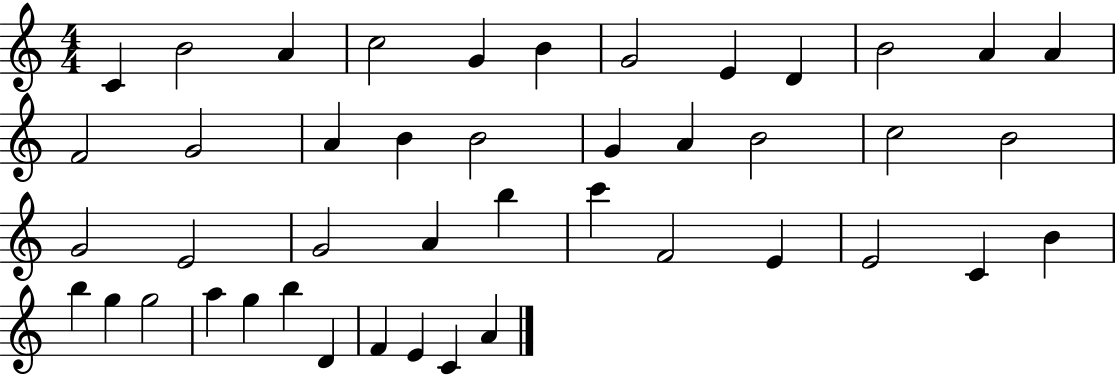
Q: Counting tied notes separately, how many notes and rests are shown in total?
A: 44